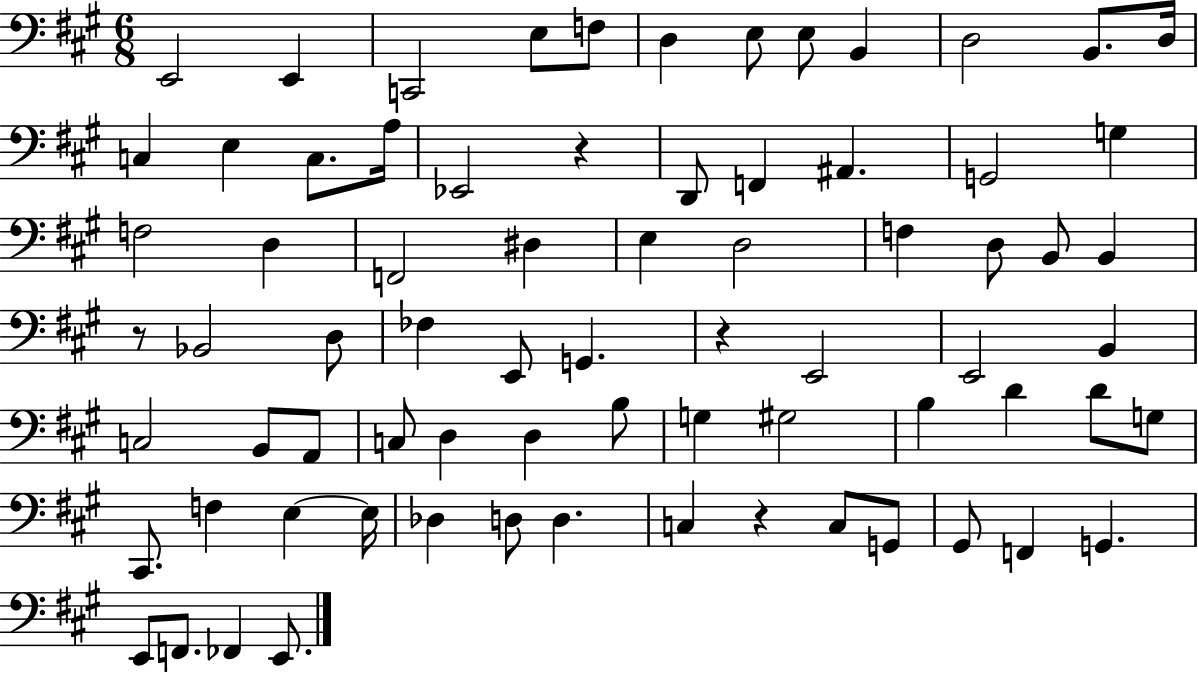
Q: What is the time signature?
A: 6/8